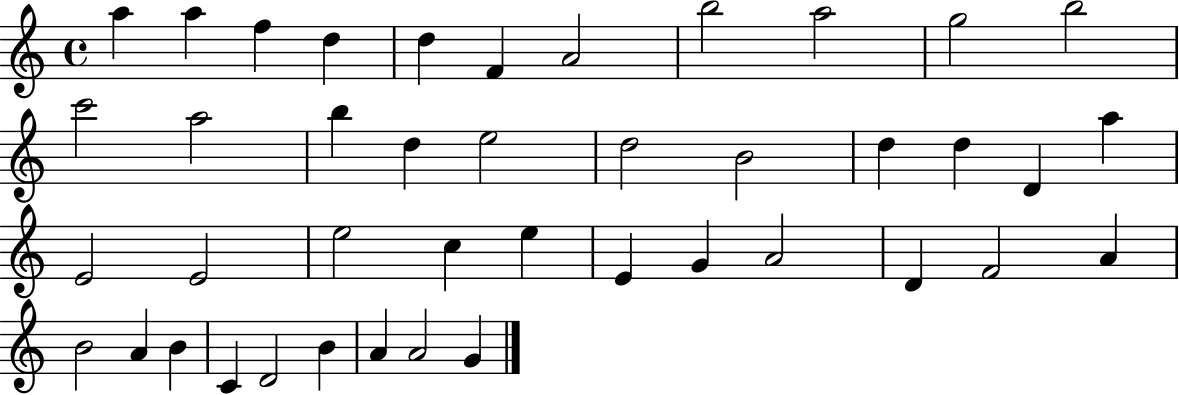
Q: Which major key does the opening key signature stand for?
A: C major